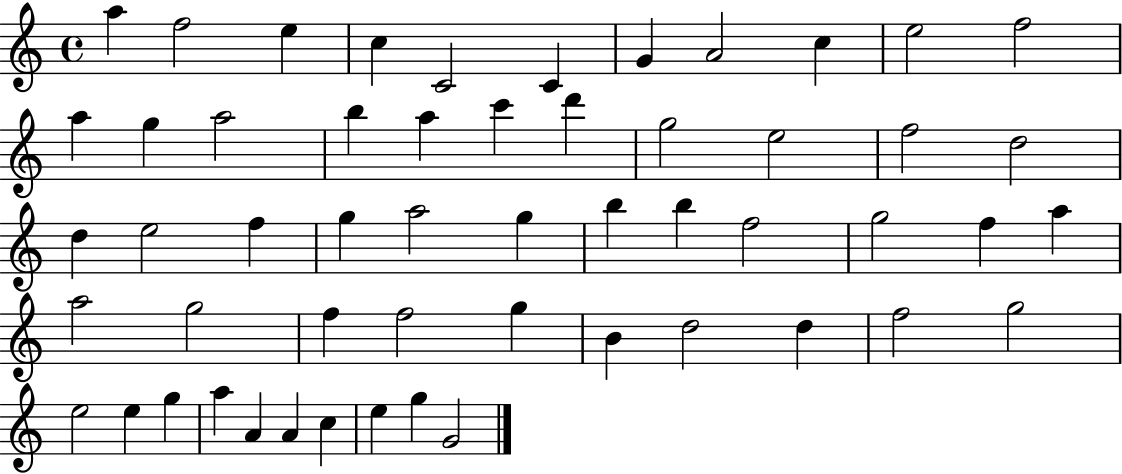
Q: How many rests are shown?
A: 0